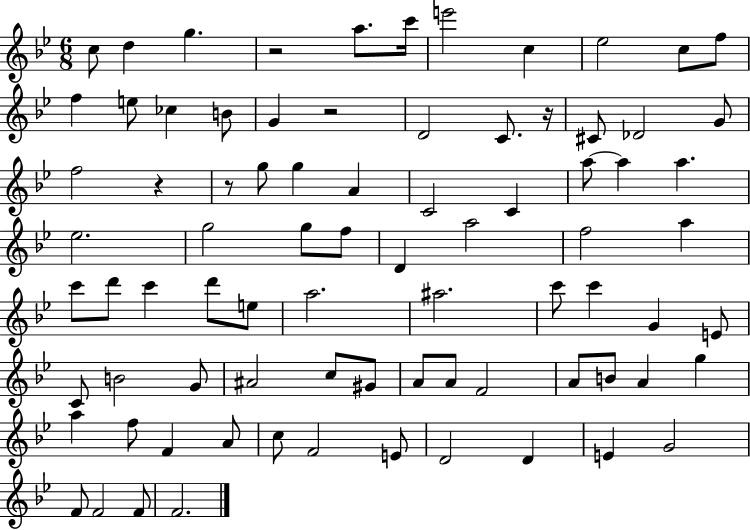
C5/e D5/q G5/q. R/h A5/e. C6/s E6/h C5/q Eb5/h C5/e F5/e F5/q E5/e Cb5/q B4/e G4/q R/h D4/h C4/e. R/s C#4/e Db4/h G4/e F5/h R/q R/e G5/e G5/q A4/q C4/h C4/q A5/e A5/q A5/q. Eb5/h. G5/h G5/e F5/e D4/q A5/h F5/h A5/q C6/e D6/e C6/q D6/e E5/e A5/h. A#5/h. C6/e C6/q G4/q E4/e C4/e B4/h G4/e A#4/h C5/e G#4/e A4/e A4/e F4/h A4/e B4/e A4/q G5/q A5/q F5/e F4/q A4/e C5/e F4/h E4/e D4/h D4/q E4/q G4/h F4/e F4/h F4/e F4/h.